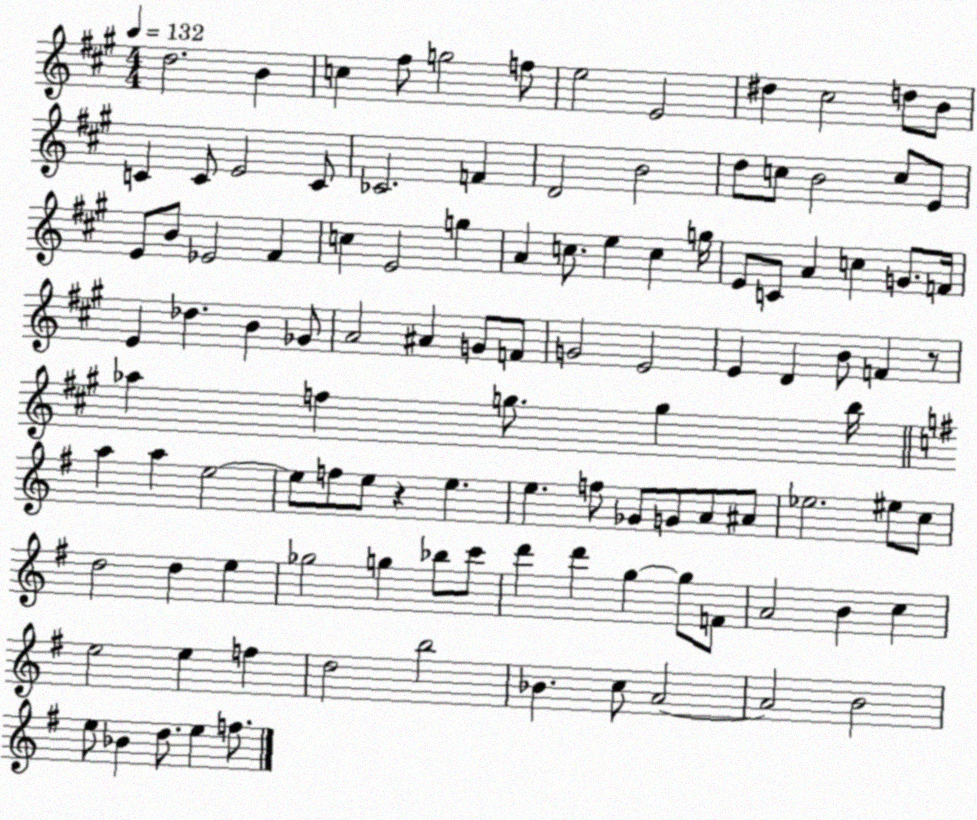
X:1
T:
M:4/4
L:1/8
Q:1/4=132
K:A
d6 B2 | =c2 f =g4 =f | e4 E4 | ^d2 c4 =d B |
=C2 =C E4 =C | _C6 =F2 | D4 B4 | d =c B4 =c E |
E B _E4 F2 | =c2 E4 =g2 | A2 =c3/2 e2 =c2 =g/2 | E =C A2 =c2 =G3/2 =F/2 |
E2 _d3 B2 _G | A4 ^A2 =G =F | =G4 E4 | E2 D2 B =F2 z |
_a2 =f2 =g3/2 =g2 b/2 ||
K:Em
a2 a2 e4- | e =f e z2 e3 | e3 =f _G =G A ^A | _e6 ^e c |
d4 d2 e2 | _g4 =g2 _b c' | d'2 d'2 g2- g =F | A4 B2 c2 |
e4 e2 =f2 | d4 b4 | _B3 c A4- | A4 B4 |
e _B2 d3/2 e2 =f3/2 |]